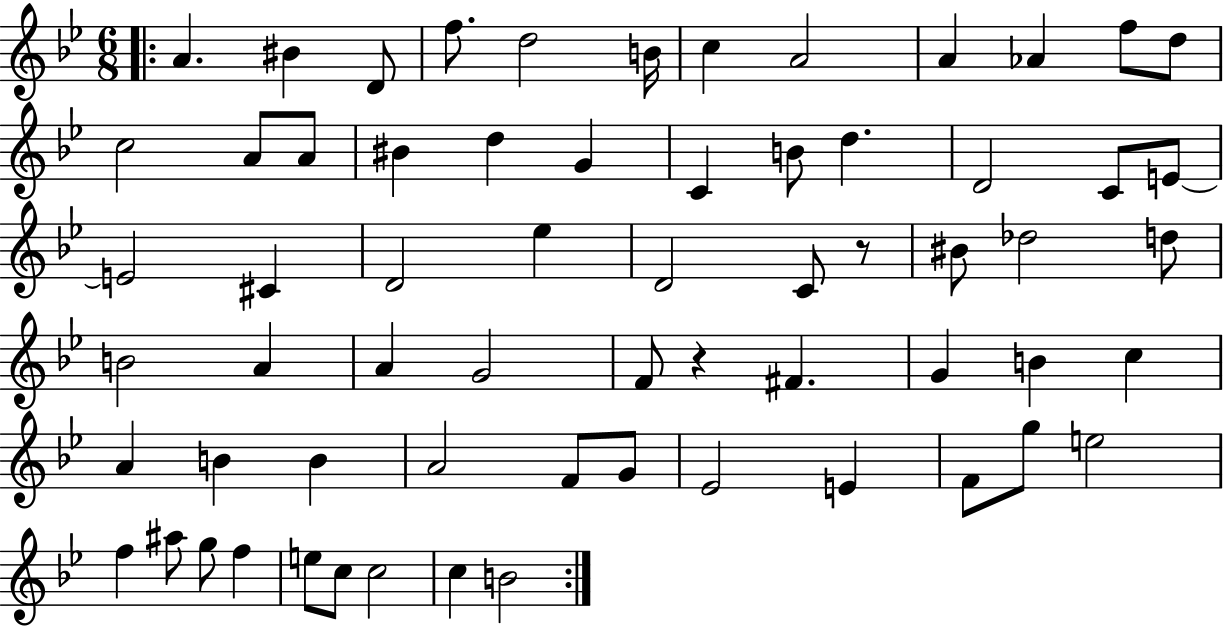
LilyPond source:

{
  \clef treble
  \numericTimeSignature
  \time 6/8
  \key bes \major
  \repeat volta 2 { \bar ".|:" a'4. bis'4 d'8 | f''8. d''2 b'16 | c''4 a'2 | a'4 aes'4 f''8 d''8 | \break c''2 a'8 a'8 | bis'4 d''4 g'4 | c'4 b'8 d''4. | d'2 c'8 e'8~ | \break e'2 cis'4 | d'2 ees''4 | d'2 c'8 r8 | bis'8 des''2 d''8 | \break b'2 a'4 | a'4 g'2 | f'8 r4 fis'4. | g'4 b'4 c''4 | \break a'4 b'4 b'4 | a'2 f'8 g'8 | ees'2 e'4 | f'8 g''8 e''2 | \break f''4 ais''8 g''8 f''4 | e''8 c''8 c''2 | c''4 b'2 | }
}